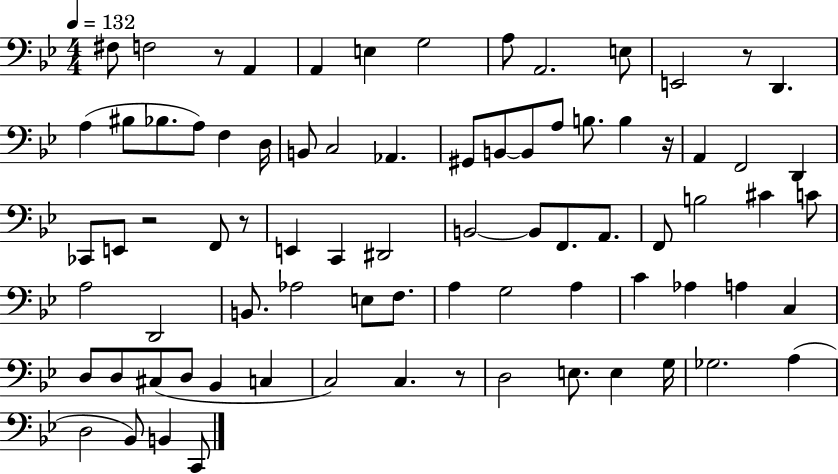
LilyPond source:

{
  \clef bass
  \numericTimeSignature
  \time 4/4
  \key bes \major
  \tempo 4 = 132
  fis8 f2 r8 a,4 | a,4 e4 g2 | a8 a,2. e8 | e,2 r8 d,4. | \break a4( bis8 bes8. a8) f4 d16 | b,8 c2 aes,4. | gis,8 b,8~ b,8 a8 b8. b4 r16 | a,4 f,2 d,4 | \break ces,8 e,8 r2 f,8 r8 | e,4 c,4 dis,2 | b,2~ b,8 f,8. a,8. | f,8 b2 cis'4 c'8 | \break a2 d,2 | b,8. aes2 e8 f8. | a4 g2 a4 | c'4 aes4 a4 c4 | \break d8 d8 cis8( d8 bes,4 c4 | c2) c4. r8 | d2 e8. e4 g16 | ges2. a4( | \break d2 bes,8) b,4 c,8 | \bar "|."
}